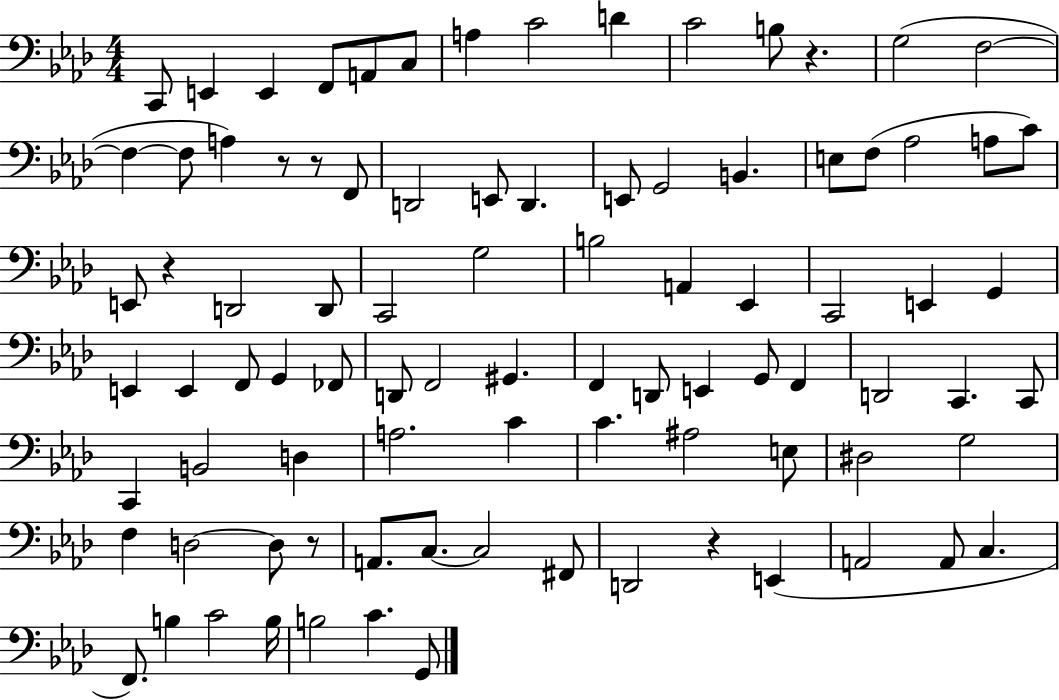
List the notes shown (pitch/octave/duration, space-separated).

C2/e E2/q E2/q F2/e A2/e C3/e A3/q C4/h D4/q C4/h B3/e R/q. G3/h F3/h F3/q F3/e A3/q R/e R/e F2/e D2/h E2/e D2/q. E2/e G2/h B2/q. E3/e F3/e Ab3/h A3/e C4/e E2/e R/q D2/h D2/e C2/h G3/h B3/h A2/q Eb2/q C2/h E2/q G2/q E2/q E2/q F2/e G2/q Fb2/e D2/e F2/h G#2/q. F2/q D2/e E2/q G2/e F2/q D2/h C2/q. C2/e C2/q B2/h D3/q A3/h. C4/q C4/q. A#3/h E3/e D#3/h G3/h F3/q D3/h D3/e R/e A2/e. C3/e. C3/h F#2/e D2/h R/q E2/q A2/h A2/e C3/q. F2/e. B3/q C4/h B3/s B3/h C4/q. G2/e